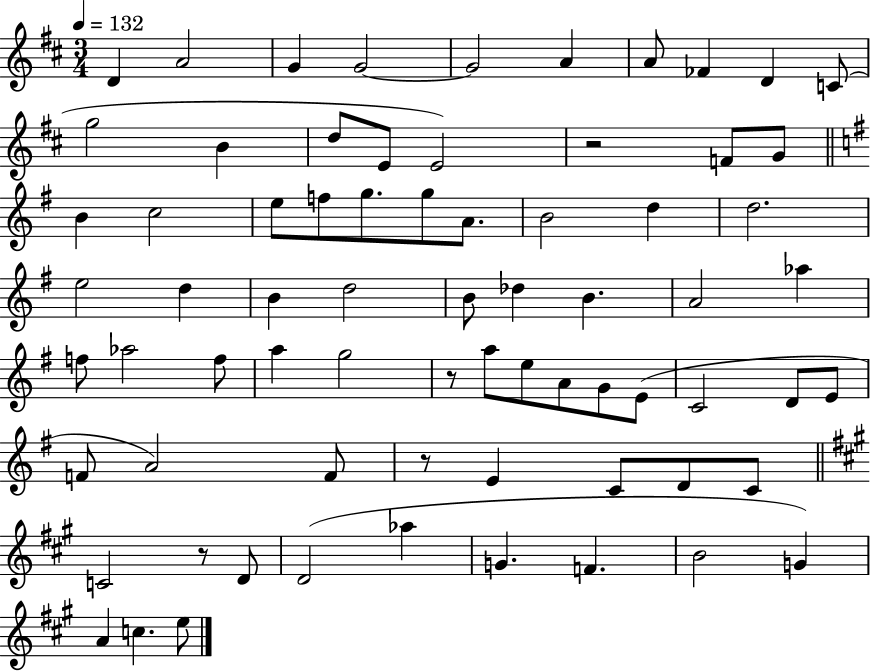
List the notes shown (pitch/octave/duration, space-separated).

D4/q A4/h G4/q G4/h G4/h A4/q A4/e Fb4/q D4/q C4/e G5/h B4/q D5/e E4/e E4/h R/h F4/e G4/e B4/q C5/h E5/e F5/e G5/e. G5/e A4/e. B4/h D5/q D5/h. E5/h D5/q B4/q D5/h B4/e Db5/q B4/q. A4/h Ab5/q F5/e Ab5/h F5/e A5/q G5/h R/e A5/e E5/e A4/e G4/e E4/e C4/h D4/e E4/e F4/e A4/h F4/e R/e E4/q C4/e D4/e C4/e C4/h R/e D4/e D4/h Ab5/q G4/q. F4/q. B4/h G4/q A4/q C5/q. E5/e